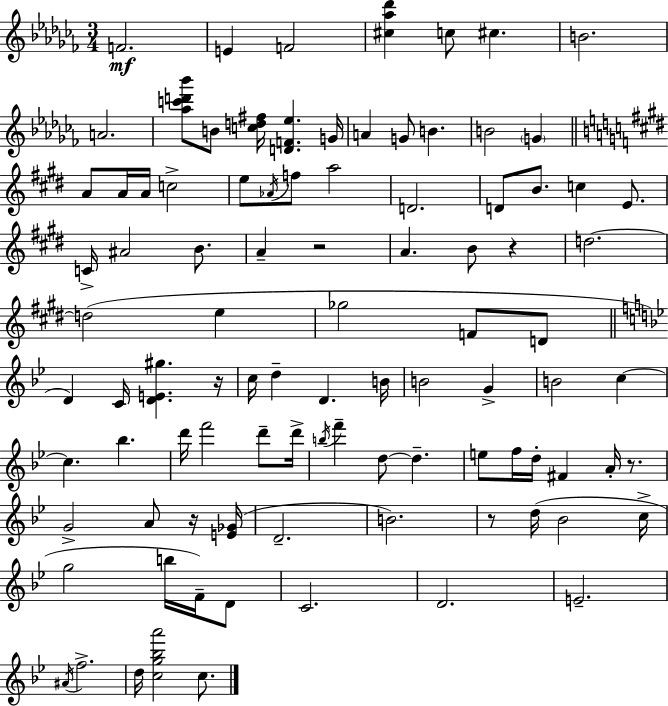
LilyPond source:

{
  \clef treble
  \numericTimeSignature
  \time 3/4
  \key aes \minor
  f'2.\mf | e'4 f'2 | <cis'' aes'' des'''>4 c''8 cis''4. | b'2. | \break a'2. | <aes'' c''' d''' bes'''>8 b'8 <c'' d'' fis''>16 <d' f' ees''>4. g'16 | a'4 g'8 b'4. | b'2 \parenthesize g'4 | \break \bar "||" \break \key e \major a'8 a'16 a'16 c''2-> | e''8 \acciaccatura { aes'16 } f''8 a''2 | d'2. | d'8 b'8. c''4 e'8. | \break c'16-> ais'2 b'8. | a'4-- r2 | a'4. b'8 r4 | d''2.~ | \break d''2( e''4 | ges''2 f'8 d'8 | \bar "||" \break \key bes \major d'4) c'16 <d' e' gis''>4. r16 | c''16 d''4-- d'4. b'16 | b'2 g'4-> | b'2 c''4~ | \break c''4. bes''4. | d'''16 f'''2 d'''8-- d'''16-> | \acciaccatura { b''16 } f'''4-- d''8~ d''4.-- | e''8 f''16 d''16-. fis'4 a'16-. r8. | \break g'2-> a'8 r16 <e' ges'>16( | d'2.-- | b'2.) | r8 d''16( bes'2 c''16-> | \break g''2 b''16 f'16--) d'8 | c'2. | d'2. | e'2.-- | \break \acciaccatura { ais'16 } f''2.-> | d''16 <c'' g'' bes'' a'''>2 c''8. | \bar "|."
}